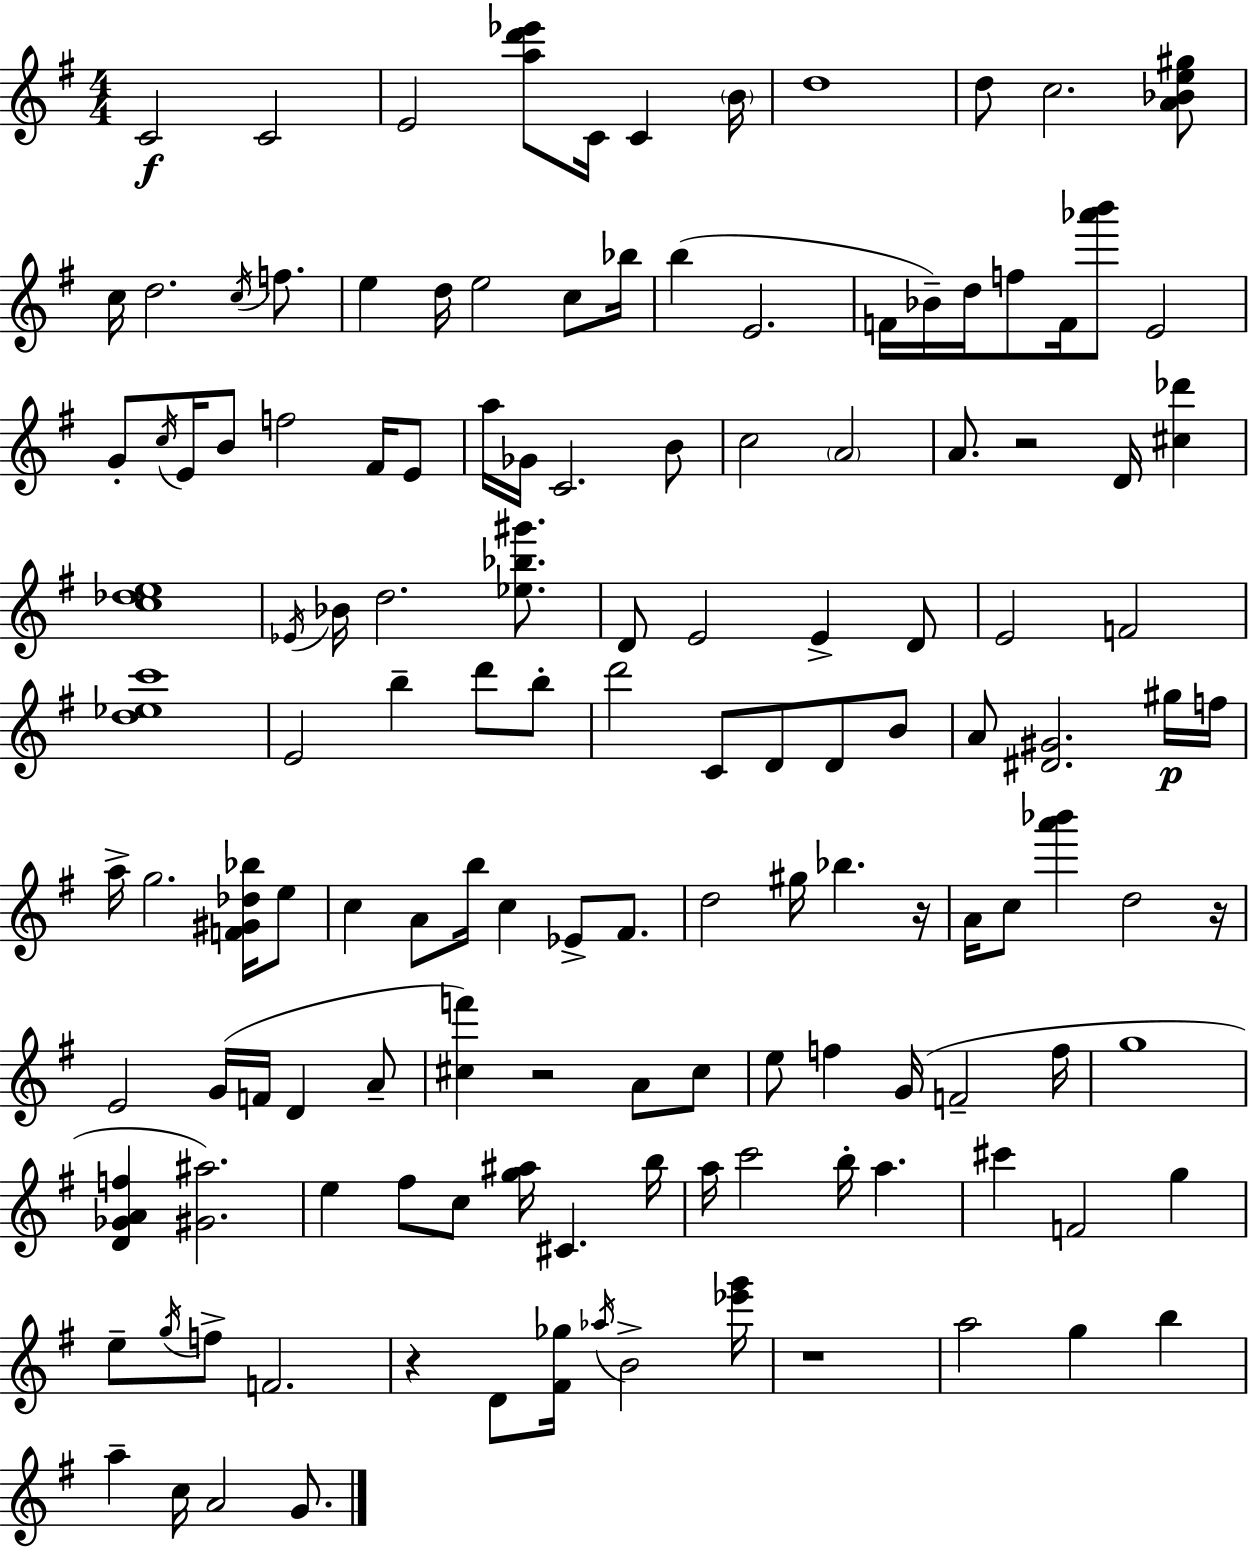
{
  \clef treble
  \numericTimeSignature
  \time 4/4
  \key e \minor
  c'2\f c'2 | e'2 <a'' d''' ees'''>8 c'16 c'4 \parenthesize b'16 | d''1 | d''8 c''2. <a' bes' e'' gis''>8 | \break c''16 d''2. \acciaccatura { c''16 } f''8. | e''4 d''16 e''2 c''8 bes''16 | b''4( e'2. | f'16 bes'16--) d''16 f''8 f'16 <aes''' b'''>8 e'2 | \break g'8-. \acciaccatura { c''16 } e'16 b'8 f''2 fis'16 e'8 | a''16 ges'16 c'2. b'8 | c''2 \parenthesize a'2 | a'8. r2 d'16 <cis'' des'''>4 | \break <c'' des'' e''>1 | \acciaccatura { ees'16 } bes'16 d''2. <ees'' bes'' gis'''>8. | d'8 e'2 e'4-> d'8 | e'2 f'2 | \break <d'' ees'' c'''>1 | e'2 b''4-- d'''8 b''8-. | d'''2 c'8 d'8 d'8 b'8 | a'8 <dis' gis'>2. gis''16\p f''16 | \break a''16-> g''2. <f' gis' des'' bes''>16 e''8 | c''4 a'8 b''16 c''4 ees'8-> fis'8. | d''2 gis''16 bes''4. r16 | a'16 c''8 <a''' bes'''>4 d''2 r16 | \break e'2 g'16( f'16 d'4 a'8-- | <cis'' f'''>4) r2 a'8 cis''8 | e''8 f''4 g'16( f'2-- f''16 | g''1 | \break <d' ges' a' f''>4 <gis' ais''>2.) | e''4 fis''8 c''8 <g'' ais''>16 cis'4. b''16 | a''16 c'''2 b''16-. a''4. | cis'''4 f'2 g''4 | \break e''8-- \acciaccatura { g''16 } f''8-> f'2. | r4 d'8 <fis' ges''>16 \acciaccatura { aes''16 } b'2-> <ees''' g'''>16 | r1 | a''2 g''4 b''4 | \break a''4-- c''16 a'2 g'8. | \bar "|."
}